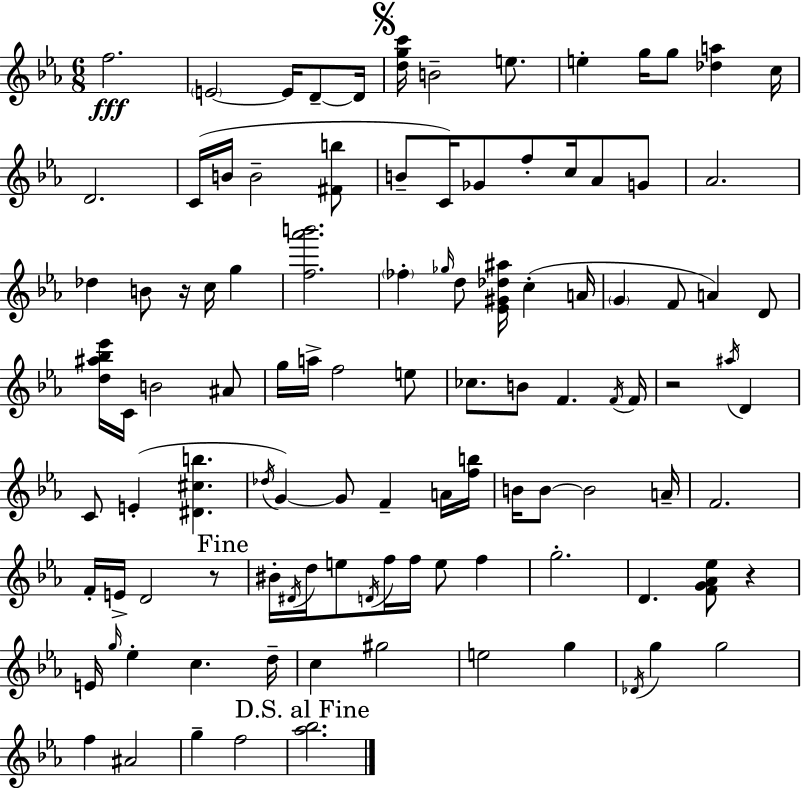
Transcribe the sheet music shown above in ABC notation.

X:1
T:
M:6/8
L:1/8
K:Cm
!fff!f6 | =E4- =E/2 !tenuto!D- D/2 !segno!| [dgc']/2 !tenuto!=B4 =e3/2 | .=e2 g/2 g [_d=a]2 c/2 |
D6 | (C/2 =B/2 !tenuto!=B4 [^F=b] | !tenuto!=B C/2) _G .f c/2 A =G | A6 |
_d2 =B z/2 c/2 g2 | [fa'=b']6 | ._f2 {_g/2} d [E^G_d^a]/2 (.c2 =A/2 | G2 F =A2) D |
[d^abe']/2 C/2 =B4 ^A | g/2 !accent!=a/2 f4 =e | _c3/2 =B F3 {/F/2} F/2 | z4 {/^a/2} D2 |
C (.=E2 [^D^c=b]3 | {/_d/2} G2-) G !tenuto!F2 =A/2 [f=b]/2 | =B/2 =B- =B4 !tenuto!=A/2 | F6 |
.F/2 !accent!=E/2 D4 z "^Fine"| .^B/2 {/^D/2} =d/2 =e {/=D/2} f/2 f/2 =e f2 | .g6 | D3 [FGAe] z2 |
=E/2 {g/2} ._e2 c3 !tenuto!d/2 | c2 ^g4 | =e4 g2 | {/_D/2} g2 g4 |
f2 ^A4 | !tenuto!g2 f4 | [ab]6 "^D.S. al Fine"|]